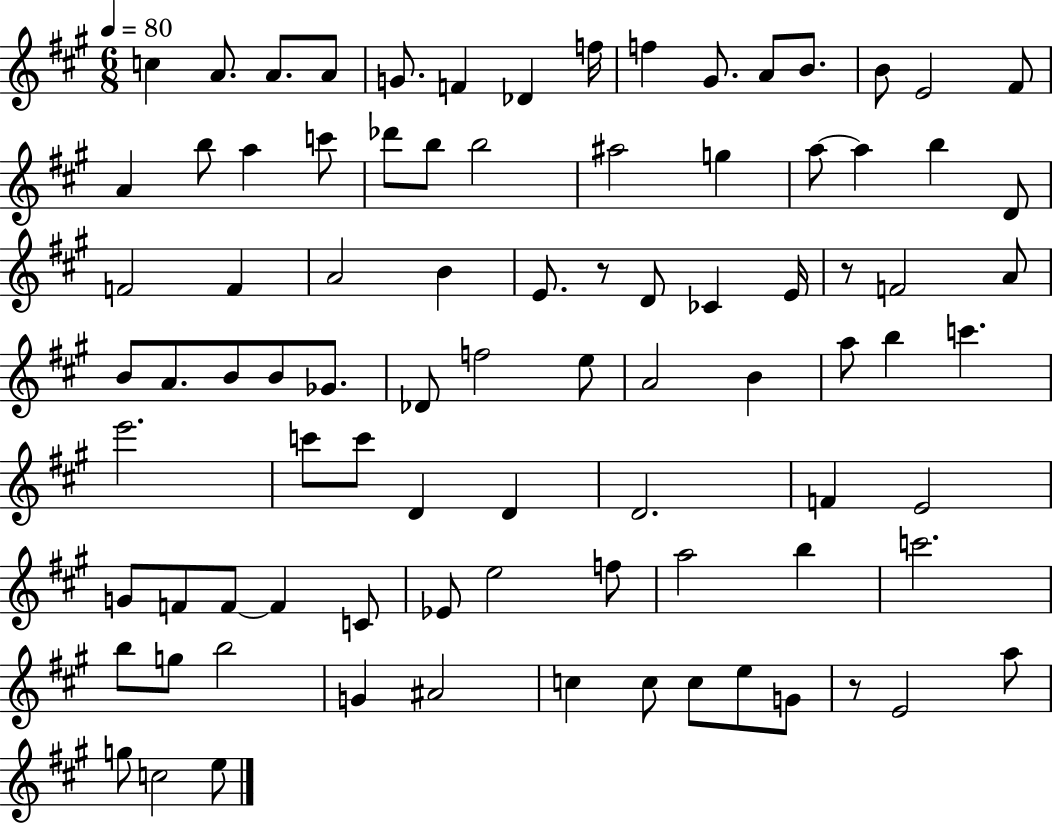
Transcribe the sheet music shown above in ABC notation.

X:1
T:
M:6/8
L:1/8
Q:1/4=80
K:A
=c2 A3/2 A3/2 A | =G3/2 =F2 _D2 =f/2 | =f2 G3/2 A B3/2 | B E4 F |
A2 b a2 =c' | _d' b b4 | ^a4 =g2 | a- a2 b2 D |
=F4 =F2 | A4 B2 | E3/2 z D _C2 E/2 | z =F4 A |
B A3/2 B B _G3/2 | _D =f4 e | A4 B2 | a b2 =c'3 |
e'6 | =c' =c' D2 D2 | D6 | =F2 E4 |
=G =F =F- =F2 =C | _E =e4 =f | a4 b2 | =c'6 |
b =g b4 | =G2 ^A4 | =c2 =c =c e =G | z E4 a |
=g =c4 e |]